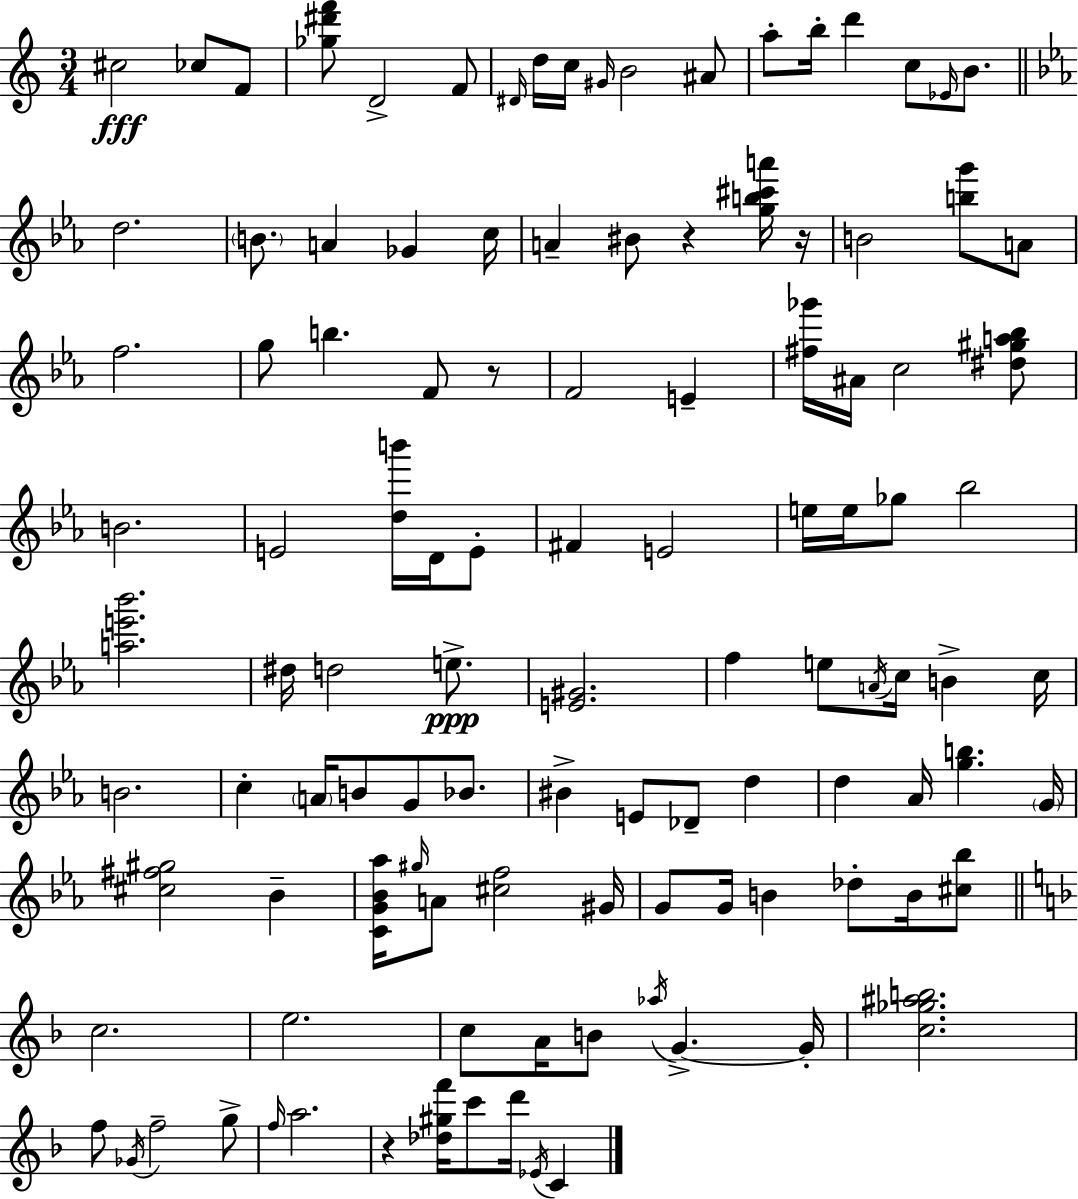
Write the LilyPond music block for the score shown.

{
  \clef treble
  \numericTimeSignature
  \time 3/4
  \key a \minor
  cis''2\fff ces''8 f'8 | <ges'' dis''' f'''>8 d'2-> f'8 | \grace { dis'16 } d''16 c''16 \grace { gis'16 } b'2 ais'8 | a''8-. b''16-. d'''4 c''8 \grace { ees'16 } b'8. | \break \bar "||" \break \key ees \major d''2. | \parenthesize b'8. a'4 ges'4 c''16 | a'4-- bis'8 r4 <g'' b'' cis''' a'''>16 r16 | b'2 <b'' g'''>8 a'8 | \break f''2. | g''8 b''4. f'8 r8 | f'2 e'4-- | <fis'' ges'''>16 ais'16 c''2 <dis'' gis'' a'' bes''>8 | \break b'2. | e'2 <d'' b'''>16 d'16 e'8-. | fis'4 e'2 | e''16 e''16 ges''8 bes''2 | \break <a'' e''' bes'''>2. | dis''16 d''2 e''8.->\ppp | <e' gis'>2. | f''4 e''8 \acciaccatura { a'16 } c''16 b'4-> c''16 | \break b'2. | c''4-. \parenthesize a'16 b'8 g'8 bes'8. | bis'4-> e'8 des'8-- d''4 | d''4 aes'16 <g'' b''>4. \parenthesize g'16 | \break <cis'' fis'' gis''>2 bes'4-- | <c' g' bes' aes''>16 \grace { gis''16 } a'8 <cis'' f''>2 gis'16 | g'8 g'16 b'4 des''8-. b'16 <cis'' bes''>8 | \bar "||" \break \key f \major c''2. | e''2. | c''8 a'16 b'8 \acciaccatura { aes''16 } g'4.->~ g'16-. | <c'' ges'' ais'' b''>2. | \break f''8 \acciaccatura { ges'16 } f''2-- g''8-> | \grace { f''16 } a''2. | r4 <des'' gis'' f'''>16 c'''8 d'''16 \acciaccatura { ees'16 } c'4 | \bar "|."
}